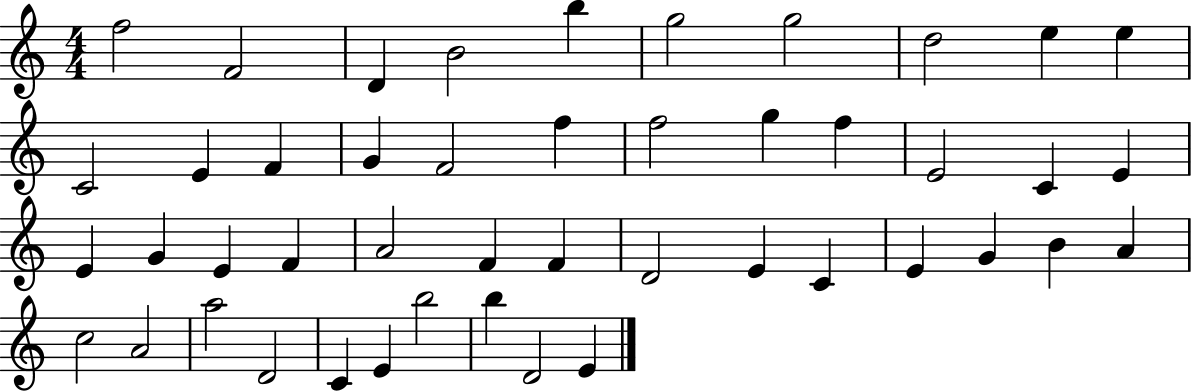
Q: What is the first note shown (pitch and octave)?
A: F5